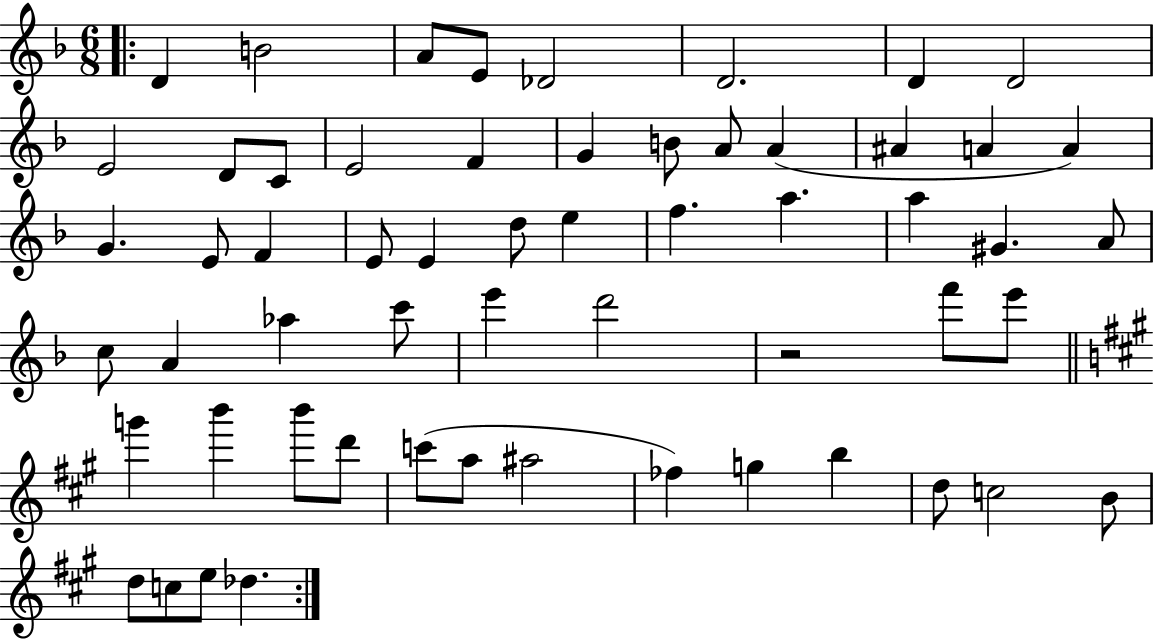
{
  \clef treble
  \numericTimeSignature
  \time 6/8
  \key f \major
  \repeat volta 2 { \bar ".|:" d'4 b'2 | a'8 e'8 des'2 | d'2. | d'4 d'2 | \break e'2 d'8 c'8 | e'2 f'4 | g'4 b'8 a'8 a'4( | ais'4 a'4 a'4) | \break g'4. e'8 f'4 | e'8 e'4 d''8 e''4 | f''4. a''4. | a''4 gis'4. a'8 | \break c''8 a'4 aes''4 c'''8 | e'''4 d'''2 | r2 f'''8 e'''8 | \bar "||" \break \key a \major g'''4 b'''4 b'''8 d'''8 | c'''8( a''8 ais''2 | fes''4) g''4 b''4 | d''8 c''2 b'8 | \break d''8 c''8 e''8 des''4. | }
}